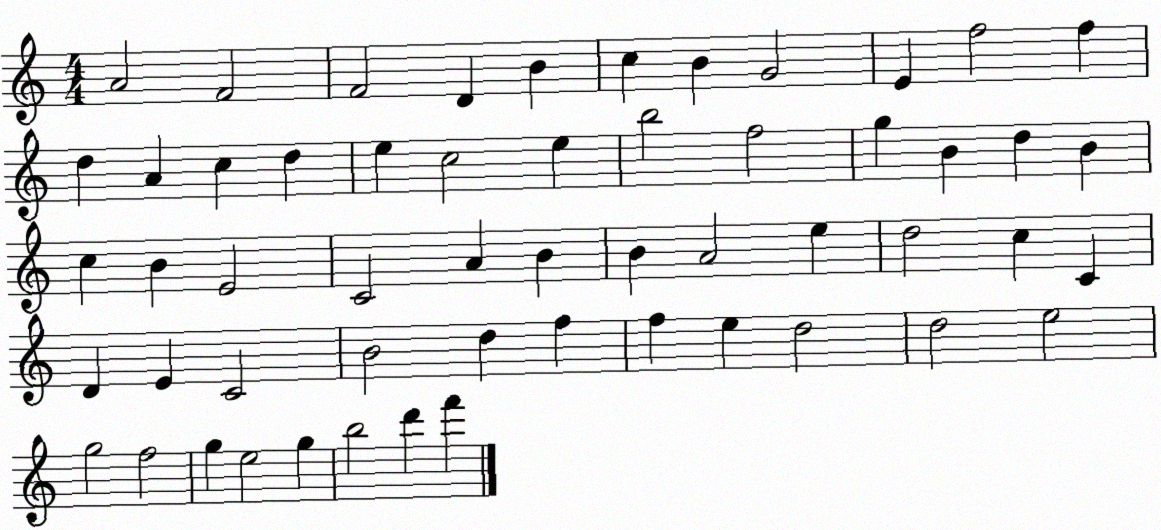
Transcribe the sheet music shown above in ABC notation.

X:1
T:
M:4/4
L:1/8
K:C
A4 F4 | F4 D2 B2 | c2 B2 G4 | E2 f4 f2 |
d2 A2 c2 d2 | e2 c4 e2 | b4 f4 | g2 B2 d2 B2 |
c2 B2 E4 | C4 A2 B2 | B2 A4 e2 | d4 c2 C2 |
D2 E2 C4 | B4 d2 f2 | f2 e2 d4 | d4 e4 |
g4 f4 | g2 e4 g2 | b4 d'2 f'2 |]